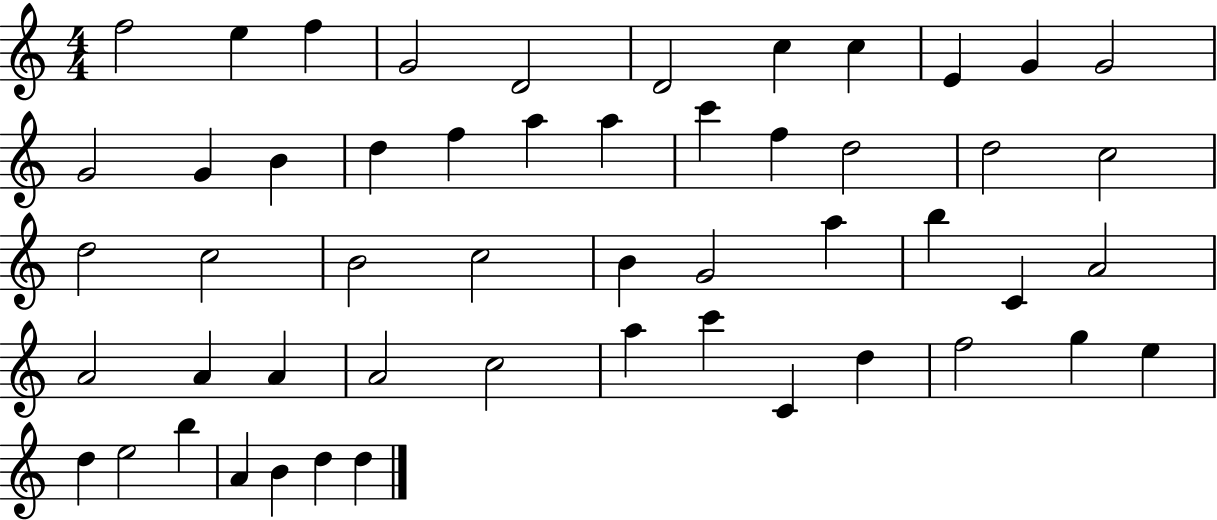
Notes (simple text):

F5/h E5/q F5/q G4/h D4/h D4/h C5/q C5/q E4/q G4/q G4/h G4/h G4/q B4/q D5/q F5/q A5/q A5/q C6/q F5/q D5/h D5/h C5/h D5/h C5/h B4/h C5/h B4/q G4/h A5/q B5/q C4/q A4/h A4/h A4/q A4/q A4/h C5/h A5/q C6/q C4/q D5/q F5/h G5/q E5/q D5/q E5/h B5/q A4/q B4/q D5/q D5/q